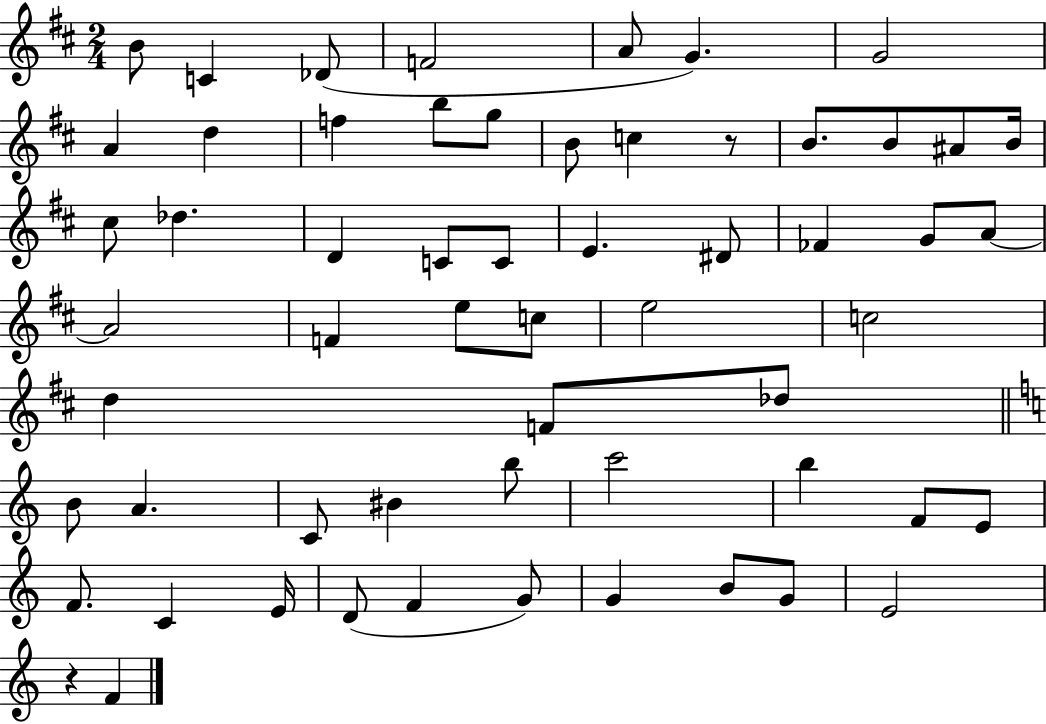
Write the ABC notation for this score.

X:1
T:
M:2/4
L:1/8
K:D
B =C2 (_D | =F4 | A G3) | G4 |
A2 d2 | =f2 b g | B =c2 z | B3/2 B ^A B/2 |
c _d3 | D2 =C =C | E3 ^D | _F2 G A- |
A4 | =F2 e =c | e4 | =c4 |
d2 =F _d ||
K:C
B A3 | C ^B2 =b | c'4 | b2 F E |
F3/2 C2 E/2 | (D F2 G) | G2 B G | E4 |
z2 F2 |]